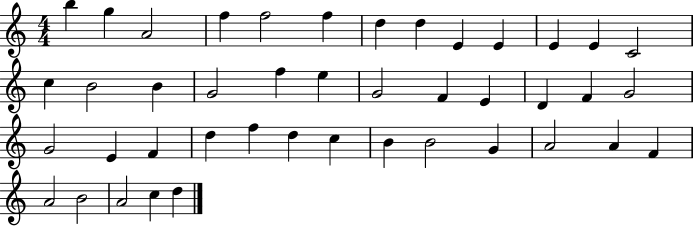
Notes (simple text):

B5/q G5/q A4/h F5/q F5/h F5/q D5/q D5/q E4/q E4/q E4/q E4/q C4/h C5/q B4/h B4/q G4/h F5/q E5/q G4/h F4/q E4/q D4/q F4/q G4/h G4/h E4/q F4/q D5/q F5/q D5/q C5/q B4/q B4/h G4/q A4/h A4/q F4/q A4/h B4/h A4/h C5/q D5/q